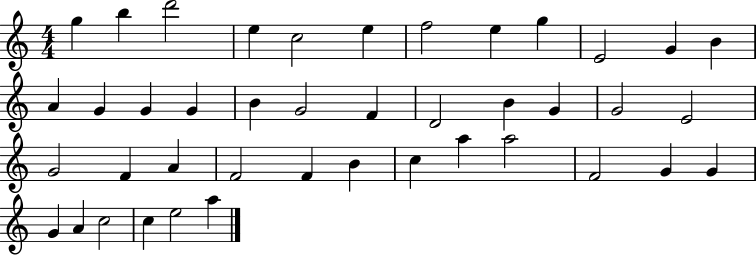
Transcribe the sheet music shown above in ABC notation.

X:1
T:
M:4/4
L:1/8
K:C
g2 b2 d'4 | e2 c4 e2 | f4 e2 g2 | E4 G2 B2 |
A2 G2 G2 G2 | B2 G4 F2 | D4 B2 G2 | G4 E4 |
G4 F2 A2 | F4 F2 B2 | c2 a2 a4 | F4 G2 G2 |
G2 A2 c4 | c2 e4 a2 |]